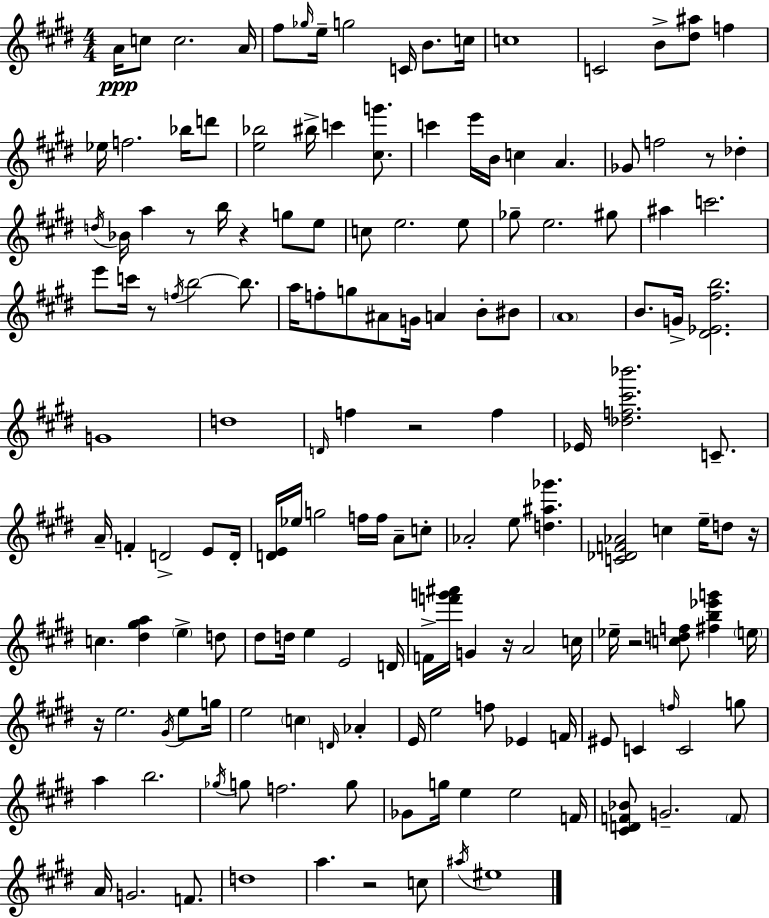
A4/s C5/e C5/h. A4/s F#5/e {Gb5/s} E5/s G5/h C4/s B4/e. C5/s C5/w C4/h B4/e [D#5,A#5]/e F5/q Eb5/s F5/h. Bb5/s D6/e [E5,Bb5]/h B#5/s C6/q [C#5,G6]/e. C6/q E6/s B4/s C5/q A4/q. Gb4/e F5/h R/e Db5/q {D5/s} Bb4/s A5/q R/e B5/s R/q G5/e E5/e C5/e E5/h. E5/e Gb5/e E5/h. G#5/e A#5/q C6/h. E6/e C6/s R/e {F5/s} B5/h B5/e. A5/s F5/e G5/e A#4/e G4/s A4/q B4/e B#4/e A4/w B4/e. G4/s [D#4,Eb4,F#5,B5]/h. G4/w D5/w {D4/s} F5/q R/h F5/q Eb4/s [Db5,F5,C#6,Bb6]/h. C4/e. A4/s F4/q D4/h E4/e D4/s [D4,E4]/s Eb5/s G5/h F5/s F5/s A4/e C5/e Ab4/h E5/e [D5,A#5,Gb6]/q. [C4,Db4,F4,Ab4]/h C5/q E5/s D5/e R/s C5/q. [D#5,G#5,A5]/q E5/q D5/e D#5/e D5/s E5/q E4/h D4/s F4/s [F6,G6,A#6]/s G4/q R/s A4/h C5/s Eb5/s R/h [C5,D5,F5]/e [F#5,B5,Eb6,G6]/q E5/s R/s E5/h. {G#4/s} E5/e G5/s E5/h C5/q {D4/s} Ab4/q E4/s E5/h F5/e Eb4/q F4/s E#4/e C4/q {F5/s} C4/h G5/e A5/q B5/h. {Gb5/s} G5/e F5/h. G5/e Gb4/e G5/s E5/q E5/h F4/s [C#4,D4,F4,Bb4]/e G4/h. F4/e A4/s G4/h. F4/e. D5/w A5/q. R/h C5/e {A#5/s} E#5/w